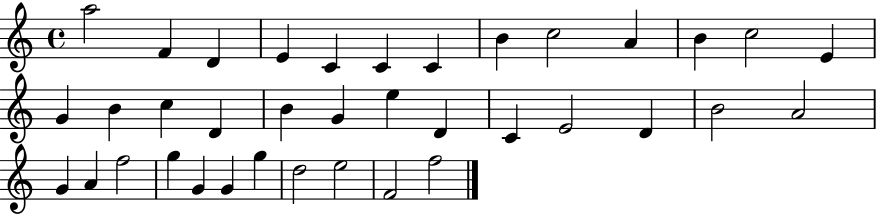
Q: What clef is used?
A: treble